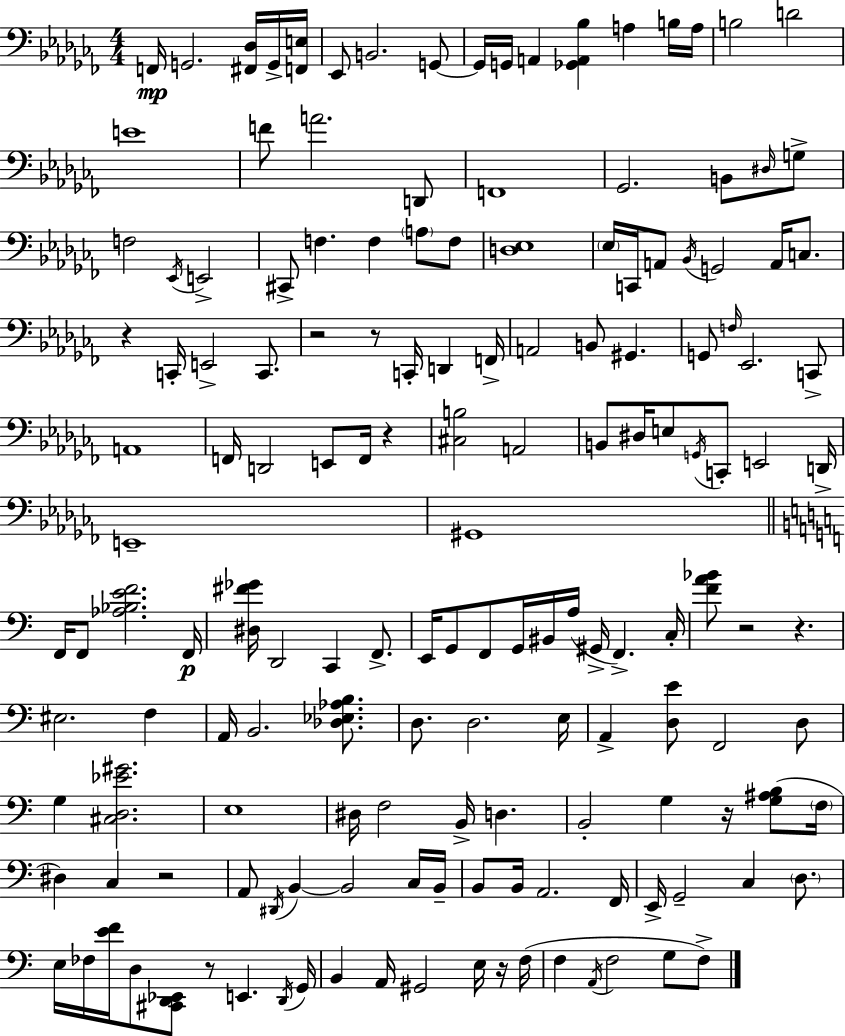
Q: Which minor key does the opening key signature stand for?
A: Ab minor